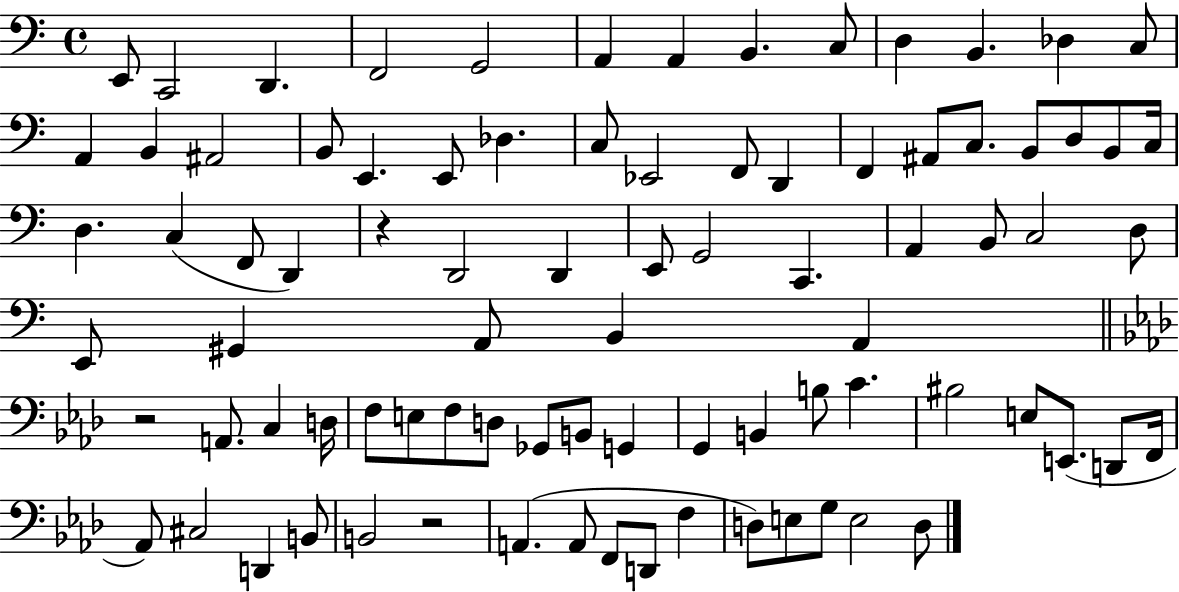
E2/e C2/h D2/q. F2/h G2/h A2/q A2/q B2/q. C3/e D3/q B2/q. Db3/q C3/e A2/q B2/q A#2/h B2/e E2/q. E2/e Db3/q. C3/e Eb2/h F2/e D2/q F2/q A#2/e C3/e. B2/e D3/e B2/e C3/s D3/q. C3/q F2/e D2/q R/q D2/h D2/q E2/e G2/h C2/q. A2/q B2/e C3/h D3/e E2/e G#2/q A2/e B2/q A2/q R/h A2/e. C3/q D3/s F3/e E3/e F3/e D3/e Gb2/e B2/e G2/q G2/q B2/q B3/e C4/q. B#3/h E3/e E2/e. D2/e F2/s Ab2/e C#3/h D2/q B2/e B2/h R/h A2/q. A2/e F2/e D2/e F3/q D3/e E3/e G3/e E3/h D3/e